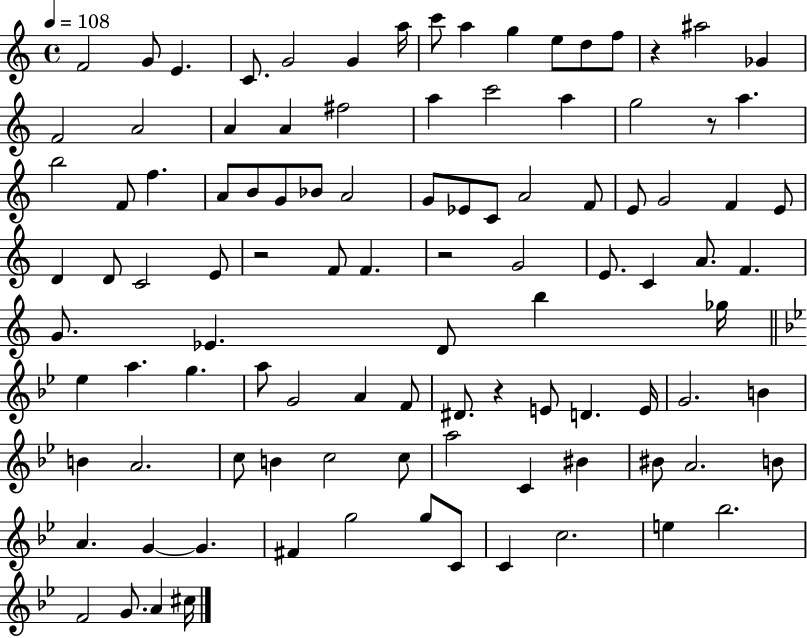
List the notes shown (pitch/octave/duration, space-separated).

F4/h G4/e E4/q. C4/e. G4/h G4/q A5/s C6/e A5/q G5/q E5/e D5/e F5/e R/q A#5/h Gb4/q F4/h A4/h A4/q A4/q F#5/h A5/q C6/h A5/q G5/h R/e A5/q. B5/h F4/e F5/q. A4/e B4/e G4/e Bb4/e A4/h G4/e Eb4/e C4/e A4/h F4/e E4/e G4/h F4/q E4/e D4/q D4/e C4/h E4/e R/h F4/e F4/q. R/h G4/h E4/e. C4/q A4/e. F4/q. G4/e. Eb4/q. D4/e B5/q Gb5/s Eb5/q A5/q. G5/q. A5/e G4/h A4/q F4/e D#4/e. R/q E4/e D4/q. E4/s G4/h. B4/q B4/q A4/h. C5/e B4/q C5/h C5/e A5/h C4/q B#4/q B#4/e A4/h. B4/e A4/q. G4/q G4/q. F#4/q G5/h G5/e C4/e C4/q C5/h. E5/q Bb5/h. F4/h G4/e. A4/q C#5/s